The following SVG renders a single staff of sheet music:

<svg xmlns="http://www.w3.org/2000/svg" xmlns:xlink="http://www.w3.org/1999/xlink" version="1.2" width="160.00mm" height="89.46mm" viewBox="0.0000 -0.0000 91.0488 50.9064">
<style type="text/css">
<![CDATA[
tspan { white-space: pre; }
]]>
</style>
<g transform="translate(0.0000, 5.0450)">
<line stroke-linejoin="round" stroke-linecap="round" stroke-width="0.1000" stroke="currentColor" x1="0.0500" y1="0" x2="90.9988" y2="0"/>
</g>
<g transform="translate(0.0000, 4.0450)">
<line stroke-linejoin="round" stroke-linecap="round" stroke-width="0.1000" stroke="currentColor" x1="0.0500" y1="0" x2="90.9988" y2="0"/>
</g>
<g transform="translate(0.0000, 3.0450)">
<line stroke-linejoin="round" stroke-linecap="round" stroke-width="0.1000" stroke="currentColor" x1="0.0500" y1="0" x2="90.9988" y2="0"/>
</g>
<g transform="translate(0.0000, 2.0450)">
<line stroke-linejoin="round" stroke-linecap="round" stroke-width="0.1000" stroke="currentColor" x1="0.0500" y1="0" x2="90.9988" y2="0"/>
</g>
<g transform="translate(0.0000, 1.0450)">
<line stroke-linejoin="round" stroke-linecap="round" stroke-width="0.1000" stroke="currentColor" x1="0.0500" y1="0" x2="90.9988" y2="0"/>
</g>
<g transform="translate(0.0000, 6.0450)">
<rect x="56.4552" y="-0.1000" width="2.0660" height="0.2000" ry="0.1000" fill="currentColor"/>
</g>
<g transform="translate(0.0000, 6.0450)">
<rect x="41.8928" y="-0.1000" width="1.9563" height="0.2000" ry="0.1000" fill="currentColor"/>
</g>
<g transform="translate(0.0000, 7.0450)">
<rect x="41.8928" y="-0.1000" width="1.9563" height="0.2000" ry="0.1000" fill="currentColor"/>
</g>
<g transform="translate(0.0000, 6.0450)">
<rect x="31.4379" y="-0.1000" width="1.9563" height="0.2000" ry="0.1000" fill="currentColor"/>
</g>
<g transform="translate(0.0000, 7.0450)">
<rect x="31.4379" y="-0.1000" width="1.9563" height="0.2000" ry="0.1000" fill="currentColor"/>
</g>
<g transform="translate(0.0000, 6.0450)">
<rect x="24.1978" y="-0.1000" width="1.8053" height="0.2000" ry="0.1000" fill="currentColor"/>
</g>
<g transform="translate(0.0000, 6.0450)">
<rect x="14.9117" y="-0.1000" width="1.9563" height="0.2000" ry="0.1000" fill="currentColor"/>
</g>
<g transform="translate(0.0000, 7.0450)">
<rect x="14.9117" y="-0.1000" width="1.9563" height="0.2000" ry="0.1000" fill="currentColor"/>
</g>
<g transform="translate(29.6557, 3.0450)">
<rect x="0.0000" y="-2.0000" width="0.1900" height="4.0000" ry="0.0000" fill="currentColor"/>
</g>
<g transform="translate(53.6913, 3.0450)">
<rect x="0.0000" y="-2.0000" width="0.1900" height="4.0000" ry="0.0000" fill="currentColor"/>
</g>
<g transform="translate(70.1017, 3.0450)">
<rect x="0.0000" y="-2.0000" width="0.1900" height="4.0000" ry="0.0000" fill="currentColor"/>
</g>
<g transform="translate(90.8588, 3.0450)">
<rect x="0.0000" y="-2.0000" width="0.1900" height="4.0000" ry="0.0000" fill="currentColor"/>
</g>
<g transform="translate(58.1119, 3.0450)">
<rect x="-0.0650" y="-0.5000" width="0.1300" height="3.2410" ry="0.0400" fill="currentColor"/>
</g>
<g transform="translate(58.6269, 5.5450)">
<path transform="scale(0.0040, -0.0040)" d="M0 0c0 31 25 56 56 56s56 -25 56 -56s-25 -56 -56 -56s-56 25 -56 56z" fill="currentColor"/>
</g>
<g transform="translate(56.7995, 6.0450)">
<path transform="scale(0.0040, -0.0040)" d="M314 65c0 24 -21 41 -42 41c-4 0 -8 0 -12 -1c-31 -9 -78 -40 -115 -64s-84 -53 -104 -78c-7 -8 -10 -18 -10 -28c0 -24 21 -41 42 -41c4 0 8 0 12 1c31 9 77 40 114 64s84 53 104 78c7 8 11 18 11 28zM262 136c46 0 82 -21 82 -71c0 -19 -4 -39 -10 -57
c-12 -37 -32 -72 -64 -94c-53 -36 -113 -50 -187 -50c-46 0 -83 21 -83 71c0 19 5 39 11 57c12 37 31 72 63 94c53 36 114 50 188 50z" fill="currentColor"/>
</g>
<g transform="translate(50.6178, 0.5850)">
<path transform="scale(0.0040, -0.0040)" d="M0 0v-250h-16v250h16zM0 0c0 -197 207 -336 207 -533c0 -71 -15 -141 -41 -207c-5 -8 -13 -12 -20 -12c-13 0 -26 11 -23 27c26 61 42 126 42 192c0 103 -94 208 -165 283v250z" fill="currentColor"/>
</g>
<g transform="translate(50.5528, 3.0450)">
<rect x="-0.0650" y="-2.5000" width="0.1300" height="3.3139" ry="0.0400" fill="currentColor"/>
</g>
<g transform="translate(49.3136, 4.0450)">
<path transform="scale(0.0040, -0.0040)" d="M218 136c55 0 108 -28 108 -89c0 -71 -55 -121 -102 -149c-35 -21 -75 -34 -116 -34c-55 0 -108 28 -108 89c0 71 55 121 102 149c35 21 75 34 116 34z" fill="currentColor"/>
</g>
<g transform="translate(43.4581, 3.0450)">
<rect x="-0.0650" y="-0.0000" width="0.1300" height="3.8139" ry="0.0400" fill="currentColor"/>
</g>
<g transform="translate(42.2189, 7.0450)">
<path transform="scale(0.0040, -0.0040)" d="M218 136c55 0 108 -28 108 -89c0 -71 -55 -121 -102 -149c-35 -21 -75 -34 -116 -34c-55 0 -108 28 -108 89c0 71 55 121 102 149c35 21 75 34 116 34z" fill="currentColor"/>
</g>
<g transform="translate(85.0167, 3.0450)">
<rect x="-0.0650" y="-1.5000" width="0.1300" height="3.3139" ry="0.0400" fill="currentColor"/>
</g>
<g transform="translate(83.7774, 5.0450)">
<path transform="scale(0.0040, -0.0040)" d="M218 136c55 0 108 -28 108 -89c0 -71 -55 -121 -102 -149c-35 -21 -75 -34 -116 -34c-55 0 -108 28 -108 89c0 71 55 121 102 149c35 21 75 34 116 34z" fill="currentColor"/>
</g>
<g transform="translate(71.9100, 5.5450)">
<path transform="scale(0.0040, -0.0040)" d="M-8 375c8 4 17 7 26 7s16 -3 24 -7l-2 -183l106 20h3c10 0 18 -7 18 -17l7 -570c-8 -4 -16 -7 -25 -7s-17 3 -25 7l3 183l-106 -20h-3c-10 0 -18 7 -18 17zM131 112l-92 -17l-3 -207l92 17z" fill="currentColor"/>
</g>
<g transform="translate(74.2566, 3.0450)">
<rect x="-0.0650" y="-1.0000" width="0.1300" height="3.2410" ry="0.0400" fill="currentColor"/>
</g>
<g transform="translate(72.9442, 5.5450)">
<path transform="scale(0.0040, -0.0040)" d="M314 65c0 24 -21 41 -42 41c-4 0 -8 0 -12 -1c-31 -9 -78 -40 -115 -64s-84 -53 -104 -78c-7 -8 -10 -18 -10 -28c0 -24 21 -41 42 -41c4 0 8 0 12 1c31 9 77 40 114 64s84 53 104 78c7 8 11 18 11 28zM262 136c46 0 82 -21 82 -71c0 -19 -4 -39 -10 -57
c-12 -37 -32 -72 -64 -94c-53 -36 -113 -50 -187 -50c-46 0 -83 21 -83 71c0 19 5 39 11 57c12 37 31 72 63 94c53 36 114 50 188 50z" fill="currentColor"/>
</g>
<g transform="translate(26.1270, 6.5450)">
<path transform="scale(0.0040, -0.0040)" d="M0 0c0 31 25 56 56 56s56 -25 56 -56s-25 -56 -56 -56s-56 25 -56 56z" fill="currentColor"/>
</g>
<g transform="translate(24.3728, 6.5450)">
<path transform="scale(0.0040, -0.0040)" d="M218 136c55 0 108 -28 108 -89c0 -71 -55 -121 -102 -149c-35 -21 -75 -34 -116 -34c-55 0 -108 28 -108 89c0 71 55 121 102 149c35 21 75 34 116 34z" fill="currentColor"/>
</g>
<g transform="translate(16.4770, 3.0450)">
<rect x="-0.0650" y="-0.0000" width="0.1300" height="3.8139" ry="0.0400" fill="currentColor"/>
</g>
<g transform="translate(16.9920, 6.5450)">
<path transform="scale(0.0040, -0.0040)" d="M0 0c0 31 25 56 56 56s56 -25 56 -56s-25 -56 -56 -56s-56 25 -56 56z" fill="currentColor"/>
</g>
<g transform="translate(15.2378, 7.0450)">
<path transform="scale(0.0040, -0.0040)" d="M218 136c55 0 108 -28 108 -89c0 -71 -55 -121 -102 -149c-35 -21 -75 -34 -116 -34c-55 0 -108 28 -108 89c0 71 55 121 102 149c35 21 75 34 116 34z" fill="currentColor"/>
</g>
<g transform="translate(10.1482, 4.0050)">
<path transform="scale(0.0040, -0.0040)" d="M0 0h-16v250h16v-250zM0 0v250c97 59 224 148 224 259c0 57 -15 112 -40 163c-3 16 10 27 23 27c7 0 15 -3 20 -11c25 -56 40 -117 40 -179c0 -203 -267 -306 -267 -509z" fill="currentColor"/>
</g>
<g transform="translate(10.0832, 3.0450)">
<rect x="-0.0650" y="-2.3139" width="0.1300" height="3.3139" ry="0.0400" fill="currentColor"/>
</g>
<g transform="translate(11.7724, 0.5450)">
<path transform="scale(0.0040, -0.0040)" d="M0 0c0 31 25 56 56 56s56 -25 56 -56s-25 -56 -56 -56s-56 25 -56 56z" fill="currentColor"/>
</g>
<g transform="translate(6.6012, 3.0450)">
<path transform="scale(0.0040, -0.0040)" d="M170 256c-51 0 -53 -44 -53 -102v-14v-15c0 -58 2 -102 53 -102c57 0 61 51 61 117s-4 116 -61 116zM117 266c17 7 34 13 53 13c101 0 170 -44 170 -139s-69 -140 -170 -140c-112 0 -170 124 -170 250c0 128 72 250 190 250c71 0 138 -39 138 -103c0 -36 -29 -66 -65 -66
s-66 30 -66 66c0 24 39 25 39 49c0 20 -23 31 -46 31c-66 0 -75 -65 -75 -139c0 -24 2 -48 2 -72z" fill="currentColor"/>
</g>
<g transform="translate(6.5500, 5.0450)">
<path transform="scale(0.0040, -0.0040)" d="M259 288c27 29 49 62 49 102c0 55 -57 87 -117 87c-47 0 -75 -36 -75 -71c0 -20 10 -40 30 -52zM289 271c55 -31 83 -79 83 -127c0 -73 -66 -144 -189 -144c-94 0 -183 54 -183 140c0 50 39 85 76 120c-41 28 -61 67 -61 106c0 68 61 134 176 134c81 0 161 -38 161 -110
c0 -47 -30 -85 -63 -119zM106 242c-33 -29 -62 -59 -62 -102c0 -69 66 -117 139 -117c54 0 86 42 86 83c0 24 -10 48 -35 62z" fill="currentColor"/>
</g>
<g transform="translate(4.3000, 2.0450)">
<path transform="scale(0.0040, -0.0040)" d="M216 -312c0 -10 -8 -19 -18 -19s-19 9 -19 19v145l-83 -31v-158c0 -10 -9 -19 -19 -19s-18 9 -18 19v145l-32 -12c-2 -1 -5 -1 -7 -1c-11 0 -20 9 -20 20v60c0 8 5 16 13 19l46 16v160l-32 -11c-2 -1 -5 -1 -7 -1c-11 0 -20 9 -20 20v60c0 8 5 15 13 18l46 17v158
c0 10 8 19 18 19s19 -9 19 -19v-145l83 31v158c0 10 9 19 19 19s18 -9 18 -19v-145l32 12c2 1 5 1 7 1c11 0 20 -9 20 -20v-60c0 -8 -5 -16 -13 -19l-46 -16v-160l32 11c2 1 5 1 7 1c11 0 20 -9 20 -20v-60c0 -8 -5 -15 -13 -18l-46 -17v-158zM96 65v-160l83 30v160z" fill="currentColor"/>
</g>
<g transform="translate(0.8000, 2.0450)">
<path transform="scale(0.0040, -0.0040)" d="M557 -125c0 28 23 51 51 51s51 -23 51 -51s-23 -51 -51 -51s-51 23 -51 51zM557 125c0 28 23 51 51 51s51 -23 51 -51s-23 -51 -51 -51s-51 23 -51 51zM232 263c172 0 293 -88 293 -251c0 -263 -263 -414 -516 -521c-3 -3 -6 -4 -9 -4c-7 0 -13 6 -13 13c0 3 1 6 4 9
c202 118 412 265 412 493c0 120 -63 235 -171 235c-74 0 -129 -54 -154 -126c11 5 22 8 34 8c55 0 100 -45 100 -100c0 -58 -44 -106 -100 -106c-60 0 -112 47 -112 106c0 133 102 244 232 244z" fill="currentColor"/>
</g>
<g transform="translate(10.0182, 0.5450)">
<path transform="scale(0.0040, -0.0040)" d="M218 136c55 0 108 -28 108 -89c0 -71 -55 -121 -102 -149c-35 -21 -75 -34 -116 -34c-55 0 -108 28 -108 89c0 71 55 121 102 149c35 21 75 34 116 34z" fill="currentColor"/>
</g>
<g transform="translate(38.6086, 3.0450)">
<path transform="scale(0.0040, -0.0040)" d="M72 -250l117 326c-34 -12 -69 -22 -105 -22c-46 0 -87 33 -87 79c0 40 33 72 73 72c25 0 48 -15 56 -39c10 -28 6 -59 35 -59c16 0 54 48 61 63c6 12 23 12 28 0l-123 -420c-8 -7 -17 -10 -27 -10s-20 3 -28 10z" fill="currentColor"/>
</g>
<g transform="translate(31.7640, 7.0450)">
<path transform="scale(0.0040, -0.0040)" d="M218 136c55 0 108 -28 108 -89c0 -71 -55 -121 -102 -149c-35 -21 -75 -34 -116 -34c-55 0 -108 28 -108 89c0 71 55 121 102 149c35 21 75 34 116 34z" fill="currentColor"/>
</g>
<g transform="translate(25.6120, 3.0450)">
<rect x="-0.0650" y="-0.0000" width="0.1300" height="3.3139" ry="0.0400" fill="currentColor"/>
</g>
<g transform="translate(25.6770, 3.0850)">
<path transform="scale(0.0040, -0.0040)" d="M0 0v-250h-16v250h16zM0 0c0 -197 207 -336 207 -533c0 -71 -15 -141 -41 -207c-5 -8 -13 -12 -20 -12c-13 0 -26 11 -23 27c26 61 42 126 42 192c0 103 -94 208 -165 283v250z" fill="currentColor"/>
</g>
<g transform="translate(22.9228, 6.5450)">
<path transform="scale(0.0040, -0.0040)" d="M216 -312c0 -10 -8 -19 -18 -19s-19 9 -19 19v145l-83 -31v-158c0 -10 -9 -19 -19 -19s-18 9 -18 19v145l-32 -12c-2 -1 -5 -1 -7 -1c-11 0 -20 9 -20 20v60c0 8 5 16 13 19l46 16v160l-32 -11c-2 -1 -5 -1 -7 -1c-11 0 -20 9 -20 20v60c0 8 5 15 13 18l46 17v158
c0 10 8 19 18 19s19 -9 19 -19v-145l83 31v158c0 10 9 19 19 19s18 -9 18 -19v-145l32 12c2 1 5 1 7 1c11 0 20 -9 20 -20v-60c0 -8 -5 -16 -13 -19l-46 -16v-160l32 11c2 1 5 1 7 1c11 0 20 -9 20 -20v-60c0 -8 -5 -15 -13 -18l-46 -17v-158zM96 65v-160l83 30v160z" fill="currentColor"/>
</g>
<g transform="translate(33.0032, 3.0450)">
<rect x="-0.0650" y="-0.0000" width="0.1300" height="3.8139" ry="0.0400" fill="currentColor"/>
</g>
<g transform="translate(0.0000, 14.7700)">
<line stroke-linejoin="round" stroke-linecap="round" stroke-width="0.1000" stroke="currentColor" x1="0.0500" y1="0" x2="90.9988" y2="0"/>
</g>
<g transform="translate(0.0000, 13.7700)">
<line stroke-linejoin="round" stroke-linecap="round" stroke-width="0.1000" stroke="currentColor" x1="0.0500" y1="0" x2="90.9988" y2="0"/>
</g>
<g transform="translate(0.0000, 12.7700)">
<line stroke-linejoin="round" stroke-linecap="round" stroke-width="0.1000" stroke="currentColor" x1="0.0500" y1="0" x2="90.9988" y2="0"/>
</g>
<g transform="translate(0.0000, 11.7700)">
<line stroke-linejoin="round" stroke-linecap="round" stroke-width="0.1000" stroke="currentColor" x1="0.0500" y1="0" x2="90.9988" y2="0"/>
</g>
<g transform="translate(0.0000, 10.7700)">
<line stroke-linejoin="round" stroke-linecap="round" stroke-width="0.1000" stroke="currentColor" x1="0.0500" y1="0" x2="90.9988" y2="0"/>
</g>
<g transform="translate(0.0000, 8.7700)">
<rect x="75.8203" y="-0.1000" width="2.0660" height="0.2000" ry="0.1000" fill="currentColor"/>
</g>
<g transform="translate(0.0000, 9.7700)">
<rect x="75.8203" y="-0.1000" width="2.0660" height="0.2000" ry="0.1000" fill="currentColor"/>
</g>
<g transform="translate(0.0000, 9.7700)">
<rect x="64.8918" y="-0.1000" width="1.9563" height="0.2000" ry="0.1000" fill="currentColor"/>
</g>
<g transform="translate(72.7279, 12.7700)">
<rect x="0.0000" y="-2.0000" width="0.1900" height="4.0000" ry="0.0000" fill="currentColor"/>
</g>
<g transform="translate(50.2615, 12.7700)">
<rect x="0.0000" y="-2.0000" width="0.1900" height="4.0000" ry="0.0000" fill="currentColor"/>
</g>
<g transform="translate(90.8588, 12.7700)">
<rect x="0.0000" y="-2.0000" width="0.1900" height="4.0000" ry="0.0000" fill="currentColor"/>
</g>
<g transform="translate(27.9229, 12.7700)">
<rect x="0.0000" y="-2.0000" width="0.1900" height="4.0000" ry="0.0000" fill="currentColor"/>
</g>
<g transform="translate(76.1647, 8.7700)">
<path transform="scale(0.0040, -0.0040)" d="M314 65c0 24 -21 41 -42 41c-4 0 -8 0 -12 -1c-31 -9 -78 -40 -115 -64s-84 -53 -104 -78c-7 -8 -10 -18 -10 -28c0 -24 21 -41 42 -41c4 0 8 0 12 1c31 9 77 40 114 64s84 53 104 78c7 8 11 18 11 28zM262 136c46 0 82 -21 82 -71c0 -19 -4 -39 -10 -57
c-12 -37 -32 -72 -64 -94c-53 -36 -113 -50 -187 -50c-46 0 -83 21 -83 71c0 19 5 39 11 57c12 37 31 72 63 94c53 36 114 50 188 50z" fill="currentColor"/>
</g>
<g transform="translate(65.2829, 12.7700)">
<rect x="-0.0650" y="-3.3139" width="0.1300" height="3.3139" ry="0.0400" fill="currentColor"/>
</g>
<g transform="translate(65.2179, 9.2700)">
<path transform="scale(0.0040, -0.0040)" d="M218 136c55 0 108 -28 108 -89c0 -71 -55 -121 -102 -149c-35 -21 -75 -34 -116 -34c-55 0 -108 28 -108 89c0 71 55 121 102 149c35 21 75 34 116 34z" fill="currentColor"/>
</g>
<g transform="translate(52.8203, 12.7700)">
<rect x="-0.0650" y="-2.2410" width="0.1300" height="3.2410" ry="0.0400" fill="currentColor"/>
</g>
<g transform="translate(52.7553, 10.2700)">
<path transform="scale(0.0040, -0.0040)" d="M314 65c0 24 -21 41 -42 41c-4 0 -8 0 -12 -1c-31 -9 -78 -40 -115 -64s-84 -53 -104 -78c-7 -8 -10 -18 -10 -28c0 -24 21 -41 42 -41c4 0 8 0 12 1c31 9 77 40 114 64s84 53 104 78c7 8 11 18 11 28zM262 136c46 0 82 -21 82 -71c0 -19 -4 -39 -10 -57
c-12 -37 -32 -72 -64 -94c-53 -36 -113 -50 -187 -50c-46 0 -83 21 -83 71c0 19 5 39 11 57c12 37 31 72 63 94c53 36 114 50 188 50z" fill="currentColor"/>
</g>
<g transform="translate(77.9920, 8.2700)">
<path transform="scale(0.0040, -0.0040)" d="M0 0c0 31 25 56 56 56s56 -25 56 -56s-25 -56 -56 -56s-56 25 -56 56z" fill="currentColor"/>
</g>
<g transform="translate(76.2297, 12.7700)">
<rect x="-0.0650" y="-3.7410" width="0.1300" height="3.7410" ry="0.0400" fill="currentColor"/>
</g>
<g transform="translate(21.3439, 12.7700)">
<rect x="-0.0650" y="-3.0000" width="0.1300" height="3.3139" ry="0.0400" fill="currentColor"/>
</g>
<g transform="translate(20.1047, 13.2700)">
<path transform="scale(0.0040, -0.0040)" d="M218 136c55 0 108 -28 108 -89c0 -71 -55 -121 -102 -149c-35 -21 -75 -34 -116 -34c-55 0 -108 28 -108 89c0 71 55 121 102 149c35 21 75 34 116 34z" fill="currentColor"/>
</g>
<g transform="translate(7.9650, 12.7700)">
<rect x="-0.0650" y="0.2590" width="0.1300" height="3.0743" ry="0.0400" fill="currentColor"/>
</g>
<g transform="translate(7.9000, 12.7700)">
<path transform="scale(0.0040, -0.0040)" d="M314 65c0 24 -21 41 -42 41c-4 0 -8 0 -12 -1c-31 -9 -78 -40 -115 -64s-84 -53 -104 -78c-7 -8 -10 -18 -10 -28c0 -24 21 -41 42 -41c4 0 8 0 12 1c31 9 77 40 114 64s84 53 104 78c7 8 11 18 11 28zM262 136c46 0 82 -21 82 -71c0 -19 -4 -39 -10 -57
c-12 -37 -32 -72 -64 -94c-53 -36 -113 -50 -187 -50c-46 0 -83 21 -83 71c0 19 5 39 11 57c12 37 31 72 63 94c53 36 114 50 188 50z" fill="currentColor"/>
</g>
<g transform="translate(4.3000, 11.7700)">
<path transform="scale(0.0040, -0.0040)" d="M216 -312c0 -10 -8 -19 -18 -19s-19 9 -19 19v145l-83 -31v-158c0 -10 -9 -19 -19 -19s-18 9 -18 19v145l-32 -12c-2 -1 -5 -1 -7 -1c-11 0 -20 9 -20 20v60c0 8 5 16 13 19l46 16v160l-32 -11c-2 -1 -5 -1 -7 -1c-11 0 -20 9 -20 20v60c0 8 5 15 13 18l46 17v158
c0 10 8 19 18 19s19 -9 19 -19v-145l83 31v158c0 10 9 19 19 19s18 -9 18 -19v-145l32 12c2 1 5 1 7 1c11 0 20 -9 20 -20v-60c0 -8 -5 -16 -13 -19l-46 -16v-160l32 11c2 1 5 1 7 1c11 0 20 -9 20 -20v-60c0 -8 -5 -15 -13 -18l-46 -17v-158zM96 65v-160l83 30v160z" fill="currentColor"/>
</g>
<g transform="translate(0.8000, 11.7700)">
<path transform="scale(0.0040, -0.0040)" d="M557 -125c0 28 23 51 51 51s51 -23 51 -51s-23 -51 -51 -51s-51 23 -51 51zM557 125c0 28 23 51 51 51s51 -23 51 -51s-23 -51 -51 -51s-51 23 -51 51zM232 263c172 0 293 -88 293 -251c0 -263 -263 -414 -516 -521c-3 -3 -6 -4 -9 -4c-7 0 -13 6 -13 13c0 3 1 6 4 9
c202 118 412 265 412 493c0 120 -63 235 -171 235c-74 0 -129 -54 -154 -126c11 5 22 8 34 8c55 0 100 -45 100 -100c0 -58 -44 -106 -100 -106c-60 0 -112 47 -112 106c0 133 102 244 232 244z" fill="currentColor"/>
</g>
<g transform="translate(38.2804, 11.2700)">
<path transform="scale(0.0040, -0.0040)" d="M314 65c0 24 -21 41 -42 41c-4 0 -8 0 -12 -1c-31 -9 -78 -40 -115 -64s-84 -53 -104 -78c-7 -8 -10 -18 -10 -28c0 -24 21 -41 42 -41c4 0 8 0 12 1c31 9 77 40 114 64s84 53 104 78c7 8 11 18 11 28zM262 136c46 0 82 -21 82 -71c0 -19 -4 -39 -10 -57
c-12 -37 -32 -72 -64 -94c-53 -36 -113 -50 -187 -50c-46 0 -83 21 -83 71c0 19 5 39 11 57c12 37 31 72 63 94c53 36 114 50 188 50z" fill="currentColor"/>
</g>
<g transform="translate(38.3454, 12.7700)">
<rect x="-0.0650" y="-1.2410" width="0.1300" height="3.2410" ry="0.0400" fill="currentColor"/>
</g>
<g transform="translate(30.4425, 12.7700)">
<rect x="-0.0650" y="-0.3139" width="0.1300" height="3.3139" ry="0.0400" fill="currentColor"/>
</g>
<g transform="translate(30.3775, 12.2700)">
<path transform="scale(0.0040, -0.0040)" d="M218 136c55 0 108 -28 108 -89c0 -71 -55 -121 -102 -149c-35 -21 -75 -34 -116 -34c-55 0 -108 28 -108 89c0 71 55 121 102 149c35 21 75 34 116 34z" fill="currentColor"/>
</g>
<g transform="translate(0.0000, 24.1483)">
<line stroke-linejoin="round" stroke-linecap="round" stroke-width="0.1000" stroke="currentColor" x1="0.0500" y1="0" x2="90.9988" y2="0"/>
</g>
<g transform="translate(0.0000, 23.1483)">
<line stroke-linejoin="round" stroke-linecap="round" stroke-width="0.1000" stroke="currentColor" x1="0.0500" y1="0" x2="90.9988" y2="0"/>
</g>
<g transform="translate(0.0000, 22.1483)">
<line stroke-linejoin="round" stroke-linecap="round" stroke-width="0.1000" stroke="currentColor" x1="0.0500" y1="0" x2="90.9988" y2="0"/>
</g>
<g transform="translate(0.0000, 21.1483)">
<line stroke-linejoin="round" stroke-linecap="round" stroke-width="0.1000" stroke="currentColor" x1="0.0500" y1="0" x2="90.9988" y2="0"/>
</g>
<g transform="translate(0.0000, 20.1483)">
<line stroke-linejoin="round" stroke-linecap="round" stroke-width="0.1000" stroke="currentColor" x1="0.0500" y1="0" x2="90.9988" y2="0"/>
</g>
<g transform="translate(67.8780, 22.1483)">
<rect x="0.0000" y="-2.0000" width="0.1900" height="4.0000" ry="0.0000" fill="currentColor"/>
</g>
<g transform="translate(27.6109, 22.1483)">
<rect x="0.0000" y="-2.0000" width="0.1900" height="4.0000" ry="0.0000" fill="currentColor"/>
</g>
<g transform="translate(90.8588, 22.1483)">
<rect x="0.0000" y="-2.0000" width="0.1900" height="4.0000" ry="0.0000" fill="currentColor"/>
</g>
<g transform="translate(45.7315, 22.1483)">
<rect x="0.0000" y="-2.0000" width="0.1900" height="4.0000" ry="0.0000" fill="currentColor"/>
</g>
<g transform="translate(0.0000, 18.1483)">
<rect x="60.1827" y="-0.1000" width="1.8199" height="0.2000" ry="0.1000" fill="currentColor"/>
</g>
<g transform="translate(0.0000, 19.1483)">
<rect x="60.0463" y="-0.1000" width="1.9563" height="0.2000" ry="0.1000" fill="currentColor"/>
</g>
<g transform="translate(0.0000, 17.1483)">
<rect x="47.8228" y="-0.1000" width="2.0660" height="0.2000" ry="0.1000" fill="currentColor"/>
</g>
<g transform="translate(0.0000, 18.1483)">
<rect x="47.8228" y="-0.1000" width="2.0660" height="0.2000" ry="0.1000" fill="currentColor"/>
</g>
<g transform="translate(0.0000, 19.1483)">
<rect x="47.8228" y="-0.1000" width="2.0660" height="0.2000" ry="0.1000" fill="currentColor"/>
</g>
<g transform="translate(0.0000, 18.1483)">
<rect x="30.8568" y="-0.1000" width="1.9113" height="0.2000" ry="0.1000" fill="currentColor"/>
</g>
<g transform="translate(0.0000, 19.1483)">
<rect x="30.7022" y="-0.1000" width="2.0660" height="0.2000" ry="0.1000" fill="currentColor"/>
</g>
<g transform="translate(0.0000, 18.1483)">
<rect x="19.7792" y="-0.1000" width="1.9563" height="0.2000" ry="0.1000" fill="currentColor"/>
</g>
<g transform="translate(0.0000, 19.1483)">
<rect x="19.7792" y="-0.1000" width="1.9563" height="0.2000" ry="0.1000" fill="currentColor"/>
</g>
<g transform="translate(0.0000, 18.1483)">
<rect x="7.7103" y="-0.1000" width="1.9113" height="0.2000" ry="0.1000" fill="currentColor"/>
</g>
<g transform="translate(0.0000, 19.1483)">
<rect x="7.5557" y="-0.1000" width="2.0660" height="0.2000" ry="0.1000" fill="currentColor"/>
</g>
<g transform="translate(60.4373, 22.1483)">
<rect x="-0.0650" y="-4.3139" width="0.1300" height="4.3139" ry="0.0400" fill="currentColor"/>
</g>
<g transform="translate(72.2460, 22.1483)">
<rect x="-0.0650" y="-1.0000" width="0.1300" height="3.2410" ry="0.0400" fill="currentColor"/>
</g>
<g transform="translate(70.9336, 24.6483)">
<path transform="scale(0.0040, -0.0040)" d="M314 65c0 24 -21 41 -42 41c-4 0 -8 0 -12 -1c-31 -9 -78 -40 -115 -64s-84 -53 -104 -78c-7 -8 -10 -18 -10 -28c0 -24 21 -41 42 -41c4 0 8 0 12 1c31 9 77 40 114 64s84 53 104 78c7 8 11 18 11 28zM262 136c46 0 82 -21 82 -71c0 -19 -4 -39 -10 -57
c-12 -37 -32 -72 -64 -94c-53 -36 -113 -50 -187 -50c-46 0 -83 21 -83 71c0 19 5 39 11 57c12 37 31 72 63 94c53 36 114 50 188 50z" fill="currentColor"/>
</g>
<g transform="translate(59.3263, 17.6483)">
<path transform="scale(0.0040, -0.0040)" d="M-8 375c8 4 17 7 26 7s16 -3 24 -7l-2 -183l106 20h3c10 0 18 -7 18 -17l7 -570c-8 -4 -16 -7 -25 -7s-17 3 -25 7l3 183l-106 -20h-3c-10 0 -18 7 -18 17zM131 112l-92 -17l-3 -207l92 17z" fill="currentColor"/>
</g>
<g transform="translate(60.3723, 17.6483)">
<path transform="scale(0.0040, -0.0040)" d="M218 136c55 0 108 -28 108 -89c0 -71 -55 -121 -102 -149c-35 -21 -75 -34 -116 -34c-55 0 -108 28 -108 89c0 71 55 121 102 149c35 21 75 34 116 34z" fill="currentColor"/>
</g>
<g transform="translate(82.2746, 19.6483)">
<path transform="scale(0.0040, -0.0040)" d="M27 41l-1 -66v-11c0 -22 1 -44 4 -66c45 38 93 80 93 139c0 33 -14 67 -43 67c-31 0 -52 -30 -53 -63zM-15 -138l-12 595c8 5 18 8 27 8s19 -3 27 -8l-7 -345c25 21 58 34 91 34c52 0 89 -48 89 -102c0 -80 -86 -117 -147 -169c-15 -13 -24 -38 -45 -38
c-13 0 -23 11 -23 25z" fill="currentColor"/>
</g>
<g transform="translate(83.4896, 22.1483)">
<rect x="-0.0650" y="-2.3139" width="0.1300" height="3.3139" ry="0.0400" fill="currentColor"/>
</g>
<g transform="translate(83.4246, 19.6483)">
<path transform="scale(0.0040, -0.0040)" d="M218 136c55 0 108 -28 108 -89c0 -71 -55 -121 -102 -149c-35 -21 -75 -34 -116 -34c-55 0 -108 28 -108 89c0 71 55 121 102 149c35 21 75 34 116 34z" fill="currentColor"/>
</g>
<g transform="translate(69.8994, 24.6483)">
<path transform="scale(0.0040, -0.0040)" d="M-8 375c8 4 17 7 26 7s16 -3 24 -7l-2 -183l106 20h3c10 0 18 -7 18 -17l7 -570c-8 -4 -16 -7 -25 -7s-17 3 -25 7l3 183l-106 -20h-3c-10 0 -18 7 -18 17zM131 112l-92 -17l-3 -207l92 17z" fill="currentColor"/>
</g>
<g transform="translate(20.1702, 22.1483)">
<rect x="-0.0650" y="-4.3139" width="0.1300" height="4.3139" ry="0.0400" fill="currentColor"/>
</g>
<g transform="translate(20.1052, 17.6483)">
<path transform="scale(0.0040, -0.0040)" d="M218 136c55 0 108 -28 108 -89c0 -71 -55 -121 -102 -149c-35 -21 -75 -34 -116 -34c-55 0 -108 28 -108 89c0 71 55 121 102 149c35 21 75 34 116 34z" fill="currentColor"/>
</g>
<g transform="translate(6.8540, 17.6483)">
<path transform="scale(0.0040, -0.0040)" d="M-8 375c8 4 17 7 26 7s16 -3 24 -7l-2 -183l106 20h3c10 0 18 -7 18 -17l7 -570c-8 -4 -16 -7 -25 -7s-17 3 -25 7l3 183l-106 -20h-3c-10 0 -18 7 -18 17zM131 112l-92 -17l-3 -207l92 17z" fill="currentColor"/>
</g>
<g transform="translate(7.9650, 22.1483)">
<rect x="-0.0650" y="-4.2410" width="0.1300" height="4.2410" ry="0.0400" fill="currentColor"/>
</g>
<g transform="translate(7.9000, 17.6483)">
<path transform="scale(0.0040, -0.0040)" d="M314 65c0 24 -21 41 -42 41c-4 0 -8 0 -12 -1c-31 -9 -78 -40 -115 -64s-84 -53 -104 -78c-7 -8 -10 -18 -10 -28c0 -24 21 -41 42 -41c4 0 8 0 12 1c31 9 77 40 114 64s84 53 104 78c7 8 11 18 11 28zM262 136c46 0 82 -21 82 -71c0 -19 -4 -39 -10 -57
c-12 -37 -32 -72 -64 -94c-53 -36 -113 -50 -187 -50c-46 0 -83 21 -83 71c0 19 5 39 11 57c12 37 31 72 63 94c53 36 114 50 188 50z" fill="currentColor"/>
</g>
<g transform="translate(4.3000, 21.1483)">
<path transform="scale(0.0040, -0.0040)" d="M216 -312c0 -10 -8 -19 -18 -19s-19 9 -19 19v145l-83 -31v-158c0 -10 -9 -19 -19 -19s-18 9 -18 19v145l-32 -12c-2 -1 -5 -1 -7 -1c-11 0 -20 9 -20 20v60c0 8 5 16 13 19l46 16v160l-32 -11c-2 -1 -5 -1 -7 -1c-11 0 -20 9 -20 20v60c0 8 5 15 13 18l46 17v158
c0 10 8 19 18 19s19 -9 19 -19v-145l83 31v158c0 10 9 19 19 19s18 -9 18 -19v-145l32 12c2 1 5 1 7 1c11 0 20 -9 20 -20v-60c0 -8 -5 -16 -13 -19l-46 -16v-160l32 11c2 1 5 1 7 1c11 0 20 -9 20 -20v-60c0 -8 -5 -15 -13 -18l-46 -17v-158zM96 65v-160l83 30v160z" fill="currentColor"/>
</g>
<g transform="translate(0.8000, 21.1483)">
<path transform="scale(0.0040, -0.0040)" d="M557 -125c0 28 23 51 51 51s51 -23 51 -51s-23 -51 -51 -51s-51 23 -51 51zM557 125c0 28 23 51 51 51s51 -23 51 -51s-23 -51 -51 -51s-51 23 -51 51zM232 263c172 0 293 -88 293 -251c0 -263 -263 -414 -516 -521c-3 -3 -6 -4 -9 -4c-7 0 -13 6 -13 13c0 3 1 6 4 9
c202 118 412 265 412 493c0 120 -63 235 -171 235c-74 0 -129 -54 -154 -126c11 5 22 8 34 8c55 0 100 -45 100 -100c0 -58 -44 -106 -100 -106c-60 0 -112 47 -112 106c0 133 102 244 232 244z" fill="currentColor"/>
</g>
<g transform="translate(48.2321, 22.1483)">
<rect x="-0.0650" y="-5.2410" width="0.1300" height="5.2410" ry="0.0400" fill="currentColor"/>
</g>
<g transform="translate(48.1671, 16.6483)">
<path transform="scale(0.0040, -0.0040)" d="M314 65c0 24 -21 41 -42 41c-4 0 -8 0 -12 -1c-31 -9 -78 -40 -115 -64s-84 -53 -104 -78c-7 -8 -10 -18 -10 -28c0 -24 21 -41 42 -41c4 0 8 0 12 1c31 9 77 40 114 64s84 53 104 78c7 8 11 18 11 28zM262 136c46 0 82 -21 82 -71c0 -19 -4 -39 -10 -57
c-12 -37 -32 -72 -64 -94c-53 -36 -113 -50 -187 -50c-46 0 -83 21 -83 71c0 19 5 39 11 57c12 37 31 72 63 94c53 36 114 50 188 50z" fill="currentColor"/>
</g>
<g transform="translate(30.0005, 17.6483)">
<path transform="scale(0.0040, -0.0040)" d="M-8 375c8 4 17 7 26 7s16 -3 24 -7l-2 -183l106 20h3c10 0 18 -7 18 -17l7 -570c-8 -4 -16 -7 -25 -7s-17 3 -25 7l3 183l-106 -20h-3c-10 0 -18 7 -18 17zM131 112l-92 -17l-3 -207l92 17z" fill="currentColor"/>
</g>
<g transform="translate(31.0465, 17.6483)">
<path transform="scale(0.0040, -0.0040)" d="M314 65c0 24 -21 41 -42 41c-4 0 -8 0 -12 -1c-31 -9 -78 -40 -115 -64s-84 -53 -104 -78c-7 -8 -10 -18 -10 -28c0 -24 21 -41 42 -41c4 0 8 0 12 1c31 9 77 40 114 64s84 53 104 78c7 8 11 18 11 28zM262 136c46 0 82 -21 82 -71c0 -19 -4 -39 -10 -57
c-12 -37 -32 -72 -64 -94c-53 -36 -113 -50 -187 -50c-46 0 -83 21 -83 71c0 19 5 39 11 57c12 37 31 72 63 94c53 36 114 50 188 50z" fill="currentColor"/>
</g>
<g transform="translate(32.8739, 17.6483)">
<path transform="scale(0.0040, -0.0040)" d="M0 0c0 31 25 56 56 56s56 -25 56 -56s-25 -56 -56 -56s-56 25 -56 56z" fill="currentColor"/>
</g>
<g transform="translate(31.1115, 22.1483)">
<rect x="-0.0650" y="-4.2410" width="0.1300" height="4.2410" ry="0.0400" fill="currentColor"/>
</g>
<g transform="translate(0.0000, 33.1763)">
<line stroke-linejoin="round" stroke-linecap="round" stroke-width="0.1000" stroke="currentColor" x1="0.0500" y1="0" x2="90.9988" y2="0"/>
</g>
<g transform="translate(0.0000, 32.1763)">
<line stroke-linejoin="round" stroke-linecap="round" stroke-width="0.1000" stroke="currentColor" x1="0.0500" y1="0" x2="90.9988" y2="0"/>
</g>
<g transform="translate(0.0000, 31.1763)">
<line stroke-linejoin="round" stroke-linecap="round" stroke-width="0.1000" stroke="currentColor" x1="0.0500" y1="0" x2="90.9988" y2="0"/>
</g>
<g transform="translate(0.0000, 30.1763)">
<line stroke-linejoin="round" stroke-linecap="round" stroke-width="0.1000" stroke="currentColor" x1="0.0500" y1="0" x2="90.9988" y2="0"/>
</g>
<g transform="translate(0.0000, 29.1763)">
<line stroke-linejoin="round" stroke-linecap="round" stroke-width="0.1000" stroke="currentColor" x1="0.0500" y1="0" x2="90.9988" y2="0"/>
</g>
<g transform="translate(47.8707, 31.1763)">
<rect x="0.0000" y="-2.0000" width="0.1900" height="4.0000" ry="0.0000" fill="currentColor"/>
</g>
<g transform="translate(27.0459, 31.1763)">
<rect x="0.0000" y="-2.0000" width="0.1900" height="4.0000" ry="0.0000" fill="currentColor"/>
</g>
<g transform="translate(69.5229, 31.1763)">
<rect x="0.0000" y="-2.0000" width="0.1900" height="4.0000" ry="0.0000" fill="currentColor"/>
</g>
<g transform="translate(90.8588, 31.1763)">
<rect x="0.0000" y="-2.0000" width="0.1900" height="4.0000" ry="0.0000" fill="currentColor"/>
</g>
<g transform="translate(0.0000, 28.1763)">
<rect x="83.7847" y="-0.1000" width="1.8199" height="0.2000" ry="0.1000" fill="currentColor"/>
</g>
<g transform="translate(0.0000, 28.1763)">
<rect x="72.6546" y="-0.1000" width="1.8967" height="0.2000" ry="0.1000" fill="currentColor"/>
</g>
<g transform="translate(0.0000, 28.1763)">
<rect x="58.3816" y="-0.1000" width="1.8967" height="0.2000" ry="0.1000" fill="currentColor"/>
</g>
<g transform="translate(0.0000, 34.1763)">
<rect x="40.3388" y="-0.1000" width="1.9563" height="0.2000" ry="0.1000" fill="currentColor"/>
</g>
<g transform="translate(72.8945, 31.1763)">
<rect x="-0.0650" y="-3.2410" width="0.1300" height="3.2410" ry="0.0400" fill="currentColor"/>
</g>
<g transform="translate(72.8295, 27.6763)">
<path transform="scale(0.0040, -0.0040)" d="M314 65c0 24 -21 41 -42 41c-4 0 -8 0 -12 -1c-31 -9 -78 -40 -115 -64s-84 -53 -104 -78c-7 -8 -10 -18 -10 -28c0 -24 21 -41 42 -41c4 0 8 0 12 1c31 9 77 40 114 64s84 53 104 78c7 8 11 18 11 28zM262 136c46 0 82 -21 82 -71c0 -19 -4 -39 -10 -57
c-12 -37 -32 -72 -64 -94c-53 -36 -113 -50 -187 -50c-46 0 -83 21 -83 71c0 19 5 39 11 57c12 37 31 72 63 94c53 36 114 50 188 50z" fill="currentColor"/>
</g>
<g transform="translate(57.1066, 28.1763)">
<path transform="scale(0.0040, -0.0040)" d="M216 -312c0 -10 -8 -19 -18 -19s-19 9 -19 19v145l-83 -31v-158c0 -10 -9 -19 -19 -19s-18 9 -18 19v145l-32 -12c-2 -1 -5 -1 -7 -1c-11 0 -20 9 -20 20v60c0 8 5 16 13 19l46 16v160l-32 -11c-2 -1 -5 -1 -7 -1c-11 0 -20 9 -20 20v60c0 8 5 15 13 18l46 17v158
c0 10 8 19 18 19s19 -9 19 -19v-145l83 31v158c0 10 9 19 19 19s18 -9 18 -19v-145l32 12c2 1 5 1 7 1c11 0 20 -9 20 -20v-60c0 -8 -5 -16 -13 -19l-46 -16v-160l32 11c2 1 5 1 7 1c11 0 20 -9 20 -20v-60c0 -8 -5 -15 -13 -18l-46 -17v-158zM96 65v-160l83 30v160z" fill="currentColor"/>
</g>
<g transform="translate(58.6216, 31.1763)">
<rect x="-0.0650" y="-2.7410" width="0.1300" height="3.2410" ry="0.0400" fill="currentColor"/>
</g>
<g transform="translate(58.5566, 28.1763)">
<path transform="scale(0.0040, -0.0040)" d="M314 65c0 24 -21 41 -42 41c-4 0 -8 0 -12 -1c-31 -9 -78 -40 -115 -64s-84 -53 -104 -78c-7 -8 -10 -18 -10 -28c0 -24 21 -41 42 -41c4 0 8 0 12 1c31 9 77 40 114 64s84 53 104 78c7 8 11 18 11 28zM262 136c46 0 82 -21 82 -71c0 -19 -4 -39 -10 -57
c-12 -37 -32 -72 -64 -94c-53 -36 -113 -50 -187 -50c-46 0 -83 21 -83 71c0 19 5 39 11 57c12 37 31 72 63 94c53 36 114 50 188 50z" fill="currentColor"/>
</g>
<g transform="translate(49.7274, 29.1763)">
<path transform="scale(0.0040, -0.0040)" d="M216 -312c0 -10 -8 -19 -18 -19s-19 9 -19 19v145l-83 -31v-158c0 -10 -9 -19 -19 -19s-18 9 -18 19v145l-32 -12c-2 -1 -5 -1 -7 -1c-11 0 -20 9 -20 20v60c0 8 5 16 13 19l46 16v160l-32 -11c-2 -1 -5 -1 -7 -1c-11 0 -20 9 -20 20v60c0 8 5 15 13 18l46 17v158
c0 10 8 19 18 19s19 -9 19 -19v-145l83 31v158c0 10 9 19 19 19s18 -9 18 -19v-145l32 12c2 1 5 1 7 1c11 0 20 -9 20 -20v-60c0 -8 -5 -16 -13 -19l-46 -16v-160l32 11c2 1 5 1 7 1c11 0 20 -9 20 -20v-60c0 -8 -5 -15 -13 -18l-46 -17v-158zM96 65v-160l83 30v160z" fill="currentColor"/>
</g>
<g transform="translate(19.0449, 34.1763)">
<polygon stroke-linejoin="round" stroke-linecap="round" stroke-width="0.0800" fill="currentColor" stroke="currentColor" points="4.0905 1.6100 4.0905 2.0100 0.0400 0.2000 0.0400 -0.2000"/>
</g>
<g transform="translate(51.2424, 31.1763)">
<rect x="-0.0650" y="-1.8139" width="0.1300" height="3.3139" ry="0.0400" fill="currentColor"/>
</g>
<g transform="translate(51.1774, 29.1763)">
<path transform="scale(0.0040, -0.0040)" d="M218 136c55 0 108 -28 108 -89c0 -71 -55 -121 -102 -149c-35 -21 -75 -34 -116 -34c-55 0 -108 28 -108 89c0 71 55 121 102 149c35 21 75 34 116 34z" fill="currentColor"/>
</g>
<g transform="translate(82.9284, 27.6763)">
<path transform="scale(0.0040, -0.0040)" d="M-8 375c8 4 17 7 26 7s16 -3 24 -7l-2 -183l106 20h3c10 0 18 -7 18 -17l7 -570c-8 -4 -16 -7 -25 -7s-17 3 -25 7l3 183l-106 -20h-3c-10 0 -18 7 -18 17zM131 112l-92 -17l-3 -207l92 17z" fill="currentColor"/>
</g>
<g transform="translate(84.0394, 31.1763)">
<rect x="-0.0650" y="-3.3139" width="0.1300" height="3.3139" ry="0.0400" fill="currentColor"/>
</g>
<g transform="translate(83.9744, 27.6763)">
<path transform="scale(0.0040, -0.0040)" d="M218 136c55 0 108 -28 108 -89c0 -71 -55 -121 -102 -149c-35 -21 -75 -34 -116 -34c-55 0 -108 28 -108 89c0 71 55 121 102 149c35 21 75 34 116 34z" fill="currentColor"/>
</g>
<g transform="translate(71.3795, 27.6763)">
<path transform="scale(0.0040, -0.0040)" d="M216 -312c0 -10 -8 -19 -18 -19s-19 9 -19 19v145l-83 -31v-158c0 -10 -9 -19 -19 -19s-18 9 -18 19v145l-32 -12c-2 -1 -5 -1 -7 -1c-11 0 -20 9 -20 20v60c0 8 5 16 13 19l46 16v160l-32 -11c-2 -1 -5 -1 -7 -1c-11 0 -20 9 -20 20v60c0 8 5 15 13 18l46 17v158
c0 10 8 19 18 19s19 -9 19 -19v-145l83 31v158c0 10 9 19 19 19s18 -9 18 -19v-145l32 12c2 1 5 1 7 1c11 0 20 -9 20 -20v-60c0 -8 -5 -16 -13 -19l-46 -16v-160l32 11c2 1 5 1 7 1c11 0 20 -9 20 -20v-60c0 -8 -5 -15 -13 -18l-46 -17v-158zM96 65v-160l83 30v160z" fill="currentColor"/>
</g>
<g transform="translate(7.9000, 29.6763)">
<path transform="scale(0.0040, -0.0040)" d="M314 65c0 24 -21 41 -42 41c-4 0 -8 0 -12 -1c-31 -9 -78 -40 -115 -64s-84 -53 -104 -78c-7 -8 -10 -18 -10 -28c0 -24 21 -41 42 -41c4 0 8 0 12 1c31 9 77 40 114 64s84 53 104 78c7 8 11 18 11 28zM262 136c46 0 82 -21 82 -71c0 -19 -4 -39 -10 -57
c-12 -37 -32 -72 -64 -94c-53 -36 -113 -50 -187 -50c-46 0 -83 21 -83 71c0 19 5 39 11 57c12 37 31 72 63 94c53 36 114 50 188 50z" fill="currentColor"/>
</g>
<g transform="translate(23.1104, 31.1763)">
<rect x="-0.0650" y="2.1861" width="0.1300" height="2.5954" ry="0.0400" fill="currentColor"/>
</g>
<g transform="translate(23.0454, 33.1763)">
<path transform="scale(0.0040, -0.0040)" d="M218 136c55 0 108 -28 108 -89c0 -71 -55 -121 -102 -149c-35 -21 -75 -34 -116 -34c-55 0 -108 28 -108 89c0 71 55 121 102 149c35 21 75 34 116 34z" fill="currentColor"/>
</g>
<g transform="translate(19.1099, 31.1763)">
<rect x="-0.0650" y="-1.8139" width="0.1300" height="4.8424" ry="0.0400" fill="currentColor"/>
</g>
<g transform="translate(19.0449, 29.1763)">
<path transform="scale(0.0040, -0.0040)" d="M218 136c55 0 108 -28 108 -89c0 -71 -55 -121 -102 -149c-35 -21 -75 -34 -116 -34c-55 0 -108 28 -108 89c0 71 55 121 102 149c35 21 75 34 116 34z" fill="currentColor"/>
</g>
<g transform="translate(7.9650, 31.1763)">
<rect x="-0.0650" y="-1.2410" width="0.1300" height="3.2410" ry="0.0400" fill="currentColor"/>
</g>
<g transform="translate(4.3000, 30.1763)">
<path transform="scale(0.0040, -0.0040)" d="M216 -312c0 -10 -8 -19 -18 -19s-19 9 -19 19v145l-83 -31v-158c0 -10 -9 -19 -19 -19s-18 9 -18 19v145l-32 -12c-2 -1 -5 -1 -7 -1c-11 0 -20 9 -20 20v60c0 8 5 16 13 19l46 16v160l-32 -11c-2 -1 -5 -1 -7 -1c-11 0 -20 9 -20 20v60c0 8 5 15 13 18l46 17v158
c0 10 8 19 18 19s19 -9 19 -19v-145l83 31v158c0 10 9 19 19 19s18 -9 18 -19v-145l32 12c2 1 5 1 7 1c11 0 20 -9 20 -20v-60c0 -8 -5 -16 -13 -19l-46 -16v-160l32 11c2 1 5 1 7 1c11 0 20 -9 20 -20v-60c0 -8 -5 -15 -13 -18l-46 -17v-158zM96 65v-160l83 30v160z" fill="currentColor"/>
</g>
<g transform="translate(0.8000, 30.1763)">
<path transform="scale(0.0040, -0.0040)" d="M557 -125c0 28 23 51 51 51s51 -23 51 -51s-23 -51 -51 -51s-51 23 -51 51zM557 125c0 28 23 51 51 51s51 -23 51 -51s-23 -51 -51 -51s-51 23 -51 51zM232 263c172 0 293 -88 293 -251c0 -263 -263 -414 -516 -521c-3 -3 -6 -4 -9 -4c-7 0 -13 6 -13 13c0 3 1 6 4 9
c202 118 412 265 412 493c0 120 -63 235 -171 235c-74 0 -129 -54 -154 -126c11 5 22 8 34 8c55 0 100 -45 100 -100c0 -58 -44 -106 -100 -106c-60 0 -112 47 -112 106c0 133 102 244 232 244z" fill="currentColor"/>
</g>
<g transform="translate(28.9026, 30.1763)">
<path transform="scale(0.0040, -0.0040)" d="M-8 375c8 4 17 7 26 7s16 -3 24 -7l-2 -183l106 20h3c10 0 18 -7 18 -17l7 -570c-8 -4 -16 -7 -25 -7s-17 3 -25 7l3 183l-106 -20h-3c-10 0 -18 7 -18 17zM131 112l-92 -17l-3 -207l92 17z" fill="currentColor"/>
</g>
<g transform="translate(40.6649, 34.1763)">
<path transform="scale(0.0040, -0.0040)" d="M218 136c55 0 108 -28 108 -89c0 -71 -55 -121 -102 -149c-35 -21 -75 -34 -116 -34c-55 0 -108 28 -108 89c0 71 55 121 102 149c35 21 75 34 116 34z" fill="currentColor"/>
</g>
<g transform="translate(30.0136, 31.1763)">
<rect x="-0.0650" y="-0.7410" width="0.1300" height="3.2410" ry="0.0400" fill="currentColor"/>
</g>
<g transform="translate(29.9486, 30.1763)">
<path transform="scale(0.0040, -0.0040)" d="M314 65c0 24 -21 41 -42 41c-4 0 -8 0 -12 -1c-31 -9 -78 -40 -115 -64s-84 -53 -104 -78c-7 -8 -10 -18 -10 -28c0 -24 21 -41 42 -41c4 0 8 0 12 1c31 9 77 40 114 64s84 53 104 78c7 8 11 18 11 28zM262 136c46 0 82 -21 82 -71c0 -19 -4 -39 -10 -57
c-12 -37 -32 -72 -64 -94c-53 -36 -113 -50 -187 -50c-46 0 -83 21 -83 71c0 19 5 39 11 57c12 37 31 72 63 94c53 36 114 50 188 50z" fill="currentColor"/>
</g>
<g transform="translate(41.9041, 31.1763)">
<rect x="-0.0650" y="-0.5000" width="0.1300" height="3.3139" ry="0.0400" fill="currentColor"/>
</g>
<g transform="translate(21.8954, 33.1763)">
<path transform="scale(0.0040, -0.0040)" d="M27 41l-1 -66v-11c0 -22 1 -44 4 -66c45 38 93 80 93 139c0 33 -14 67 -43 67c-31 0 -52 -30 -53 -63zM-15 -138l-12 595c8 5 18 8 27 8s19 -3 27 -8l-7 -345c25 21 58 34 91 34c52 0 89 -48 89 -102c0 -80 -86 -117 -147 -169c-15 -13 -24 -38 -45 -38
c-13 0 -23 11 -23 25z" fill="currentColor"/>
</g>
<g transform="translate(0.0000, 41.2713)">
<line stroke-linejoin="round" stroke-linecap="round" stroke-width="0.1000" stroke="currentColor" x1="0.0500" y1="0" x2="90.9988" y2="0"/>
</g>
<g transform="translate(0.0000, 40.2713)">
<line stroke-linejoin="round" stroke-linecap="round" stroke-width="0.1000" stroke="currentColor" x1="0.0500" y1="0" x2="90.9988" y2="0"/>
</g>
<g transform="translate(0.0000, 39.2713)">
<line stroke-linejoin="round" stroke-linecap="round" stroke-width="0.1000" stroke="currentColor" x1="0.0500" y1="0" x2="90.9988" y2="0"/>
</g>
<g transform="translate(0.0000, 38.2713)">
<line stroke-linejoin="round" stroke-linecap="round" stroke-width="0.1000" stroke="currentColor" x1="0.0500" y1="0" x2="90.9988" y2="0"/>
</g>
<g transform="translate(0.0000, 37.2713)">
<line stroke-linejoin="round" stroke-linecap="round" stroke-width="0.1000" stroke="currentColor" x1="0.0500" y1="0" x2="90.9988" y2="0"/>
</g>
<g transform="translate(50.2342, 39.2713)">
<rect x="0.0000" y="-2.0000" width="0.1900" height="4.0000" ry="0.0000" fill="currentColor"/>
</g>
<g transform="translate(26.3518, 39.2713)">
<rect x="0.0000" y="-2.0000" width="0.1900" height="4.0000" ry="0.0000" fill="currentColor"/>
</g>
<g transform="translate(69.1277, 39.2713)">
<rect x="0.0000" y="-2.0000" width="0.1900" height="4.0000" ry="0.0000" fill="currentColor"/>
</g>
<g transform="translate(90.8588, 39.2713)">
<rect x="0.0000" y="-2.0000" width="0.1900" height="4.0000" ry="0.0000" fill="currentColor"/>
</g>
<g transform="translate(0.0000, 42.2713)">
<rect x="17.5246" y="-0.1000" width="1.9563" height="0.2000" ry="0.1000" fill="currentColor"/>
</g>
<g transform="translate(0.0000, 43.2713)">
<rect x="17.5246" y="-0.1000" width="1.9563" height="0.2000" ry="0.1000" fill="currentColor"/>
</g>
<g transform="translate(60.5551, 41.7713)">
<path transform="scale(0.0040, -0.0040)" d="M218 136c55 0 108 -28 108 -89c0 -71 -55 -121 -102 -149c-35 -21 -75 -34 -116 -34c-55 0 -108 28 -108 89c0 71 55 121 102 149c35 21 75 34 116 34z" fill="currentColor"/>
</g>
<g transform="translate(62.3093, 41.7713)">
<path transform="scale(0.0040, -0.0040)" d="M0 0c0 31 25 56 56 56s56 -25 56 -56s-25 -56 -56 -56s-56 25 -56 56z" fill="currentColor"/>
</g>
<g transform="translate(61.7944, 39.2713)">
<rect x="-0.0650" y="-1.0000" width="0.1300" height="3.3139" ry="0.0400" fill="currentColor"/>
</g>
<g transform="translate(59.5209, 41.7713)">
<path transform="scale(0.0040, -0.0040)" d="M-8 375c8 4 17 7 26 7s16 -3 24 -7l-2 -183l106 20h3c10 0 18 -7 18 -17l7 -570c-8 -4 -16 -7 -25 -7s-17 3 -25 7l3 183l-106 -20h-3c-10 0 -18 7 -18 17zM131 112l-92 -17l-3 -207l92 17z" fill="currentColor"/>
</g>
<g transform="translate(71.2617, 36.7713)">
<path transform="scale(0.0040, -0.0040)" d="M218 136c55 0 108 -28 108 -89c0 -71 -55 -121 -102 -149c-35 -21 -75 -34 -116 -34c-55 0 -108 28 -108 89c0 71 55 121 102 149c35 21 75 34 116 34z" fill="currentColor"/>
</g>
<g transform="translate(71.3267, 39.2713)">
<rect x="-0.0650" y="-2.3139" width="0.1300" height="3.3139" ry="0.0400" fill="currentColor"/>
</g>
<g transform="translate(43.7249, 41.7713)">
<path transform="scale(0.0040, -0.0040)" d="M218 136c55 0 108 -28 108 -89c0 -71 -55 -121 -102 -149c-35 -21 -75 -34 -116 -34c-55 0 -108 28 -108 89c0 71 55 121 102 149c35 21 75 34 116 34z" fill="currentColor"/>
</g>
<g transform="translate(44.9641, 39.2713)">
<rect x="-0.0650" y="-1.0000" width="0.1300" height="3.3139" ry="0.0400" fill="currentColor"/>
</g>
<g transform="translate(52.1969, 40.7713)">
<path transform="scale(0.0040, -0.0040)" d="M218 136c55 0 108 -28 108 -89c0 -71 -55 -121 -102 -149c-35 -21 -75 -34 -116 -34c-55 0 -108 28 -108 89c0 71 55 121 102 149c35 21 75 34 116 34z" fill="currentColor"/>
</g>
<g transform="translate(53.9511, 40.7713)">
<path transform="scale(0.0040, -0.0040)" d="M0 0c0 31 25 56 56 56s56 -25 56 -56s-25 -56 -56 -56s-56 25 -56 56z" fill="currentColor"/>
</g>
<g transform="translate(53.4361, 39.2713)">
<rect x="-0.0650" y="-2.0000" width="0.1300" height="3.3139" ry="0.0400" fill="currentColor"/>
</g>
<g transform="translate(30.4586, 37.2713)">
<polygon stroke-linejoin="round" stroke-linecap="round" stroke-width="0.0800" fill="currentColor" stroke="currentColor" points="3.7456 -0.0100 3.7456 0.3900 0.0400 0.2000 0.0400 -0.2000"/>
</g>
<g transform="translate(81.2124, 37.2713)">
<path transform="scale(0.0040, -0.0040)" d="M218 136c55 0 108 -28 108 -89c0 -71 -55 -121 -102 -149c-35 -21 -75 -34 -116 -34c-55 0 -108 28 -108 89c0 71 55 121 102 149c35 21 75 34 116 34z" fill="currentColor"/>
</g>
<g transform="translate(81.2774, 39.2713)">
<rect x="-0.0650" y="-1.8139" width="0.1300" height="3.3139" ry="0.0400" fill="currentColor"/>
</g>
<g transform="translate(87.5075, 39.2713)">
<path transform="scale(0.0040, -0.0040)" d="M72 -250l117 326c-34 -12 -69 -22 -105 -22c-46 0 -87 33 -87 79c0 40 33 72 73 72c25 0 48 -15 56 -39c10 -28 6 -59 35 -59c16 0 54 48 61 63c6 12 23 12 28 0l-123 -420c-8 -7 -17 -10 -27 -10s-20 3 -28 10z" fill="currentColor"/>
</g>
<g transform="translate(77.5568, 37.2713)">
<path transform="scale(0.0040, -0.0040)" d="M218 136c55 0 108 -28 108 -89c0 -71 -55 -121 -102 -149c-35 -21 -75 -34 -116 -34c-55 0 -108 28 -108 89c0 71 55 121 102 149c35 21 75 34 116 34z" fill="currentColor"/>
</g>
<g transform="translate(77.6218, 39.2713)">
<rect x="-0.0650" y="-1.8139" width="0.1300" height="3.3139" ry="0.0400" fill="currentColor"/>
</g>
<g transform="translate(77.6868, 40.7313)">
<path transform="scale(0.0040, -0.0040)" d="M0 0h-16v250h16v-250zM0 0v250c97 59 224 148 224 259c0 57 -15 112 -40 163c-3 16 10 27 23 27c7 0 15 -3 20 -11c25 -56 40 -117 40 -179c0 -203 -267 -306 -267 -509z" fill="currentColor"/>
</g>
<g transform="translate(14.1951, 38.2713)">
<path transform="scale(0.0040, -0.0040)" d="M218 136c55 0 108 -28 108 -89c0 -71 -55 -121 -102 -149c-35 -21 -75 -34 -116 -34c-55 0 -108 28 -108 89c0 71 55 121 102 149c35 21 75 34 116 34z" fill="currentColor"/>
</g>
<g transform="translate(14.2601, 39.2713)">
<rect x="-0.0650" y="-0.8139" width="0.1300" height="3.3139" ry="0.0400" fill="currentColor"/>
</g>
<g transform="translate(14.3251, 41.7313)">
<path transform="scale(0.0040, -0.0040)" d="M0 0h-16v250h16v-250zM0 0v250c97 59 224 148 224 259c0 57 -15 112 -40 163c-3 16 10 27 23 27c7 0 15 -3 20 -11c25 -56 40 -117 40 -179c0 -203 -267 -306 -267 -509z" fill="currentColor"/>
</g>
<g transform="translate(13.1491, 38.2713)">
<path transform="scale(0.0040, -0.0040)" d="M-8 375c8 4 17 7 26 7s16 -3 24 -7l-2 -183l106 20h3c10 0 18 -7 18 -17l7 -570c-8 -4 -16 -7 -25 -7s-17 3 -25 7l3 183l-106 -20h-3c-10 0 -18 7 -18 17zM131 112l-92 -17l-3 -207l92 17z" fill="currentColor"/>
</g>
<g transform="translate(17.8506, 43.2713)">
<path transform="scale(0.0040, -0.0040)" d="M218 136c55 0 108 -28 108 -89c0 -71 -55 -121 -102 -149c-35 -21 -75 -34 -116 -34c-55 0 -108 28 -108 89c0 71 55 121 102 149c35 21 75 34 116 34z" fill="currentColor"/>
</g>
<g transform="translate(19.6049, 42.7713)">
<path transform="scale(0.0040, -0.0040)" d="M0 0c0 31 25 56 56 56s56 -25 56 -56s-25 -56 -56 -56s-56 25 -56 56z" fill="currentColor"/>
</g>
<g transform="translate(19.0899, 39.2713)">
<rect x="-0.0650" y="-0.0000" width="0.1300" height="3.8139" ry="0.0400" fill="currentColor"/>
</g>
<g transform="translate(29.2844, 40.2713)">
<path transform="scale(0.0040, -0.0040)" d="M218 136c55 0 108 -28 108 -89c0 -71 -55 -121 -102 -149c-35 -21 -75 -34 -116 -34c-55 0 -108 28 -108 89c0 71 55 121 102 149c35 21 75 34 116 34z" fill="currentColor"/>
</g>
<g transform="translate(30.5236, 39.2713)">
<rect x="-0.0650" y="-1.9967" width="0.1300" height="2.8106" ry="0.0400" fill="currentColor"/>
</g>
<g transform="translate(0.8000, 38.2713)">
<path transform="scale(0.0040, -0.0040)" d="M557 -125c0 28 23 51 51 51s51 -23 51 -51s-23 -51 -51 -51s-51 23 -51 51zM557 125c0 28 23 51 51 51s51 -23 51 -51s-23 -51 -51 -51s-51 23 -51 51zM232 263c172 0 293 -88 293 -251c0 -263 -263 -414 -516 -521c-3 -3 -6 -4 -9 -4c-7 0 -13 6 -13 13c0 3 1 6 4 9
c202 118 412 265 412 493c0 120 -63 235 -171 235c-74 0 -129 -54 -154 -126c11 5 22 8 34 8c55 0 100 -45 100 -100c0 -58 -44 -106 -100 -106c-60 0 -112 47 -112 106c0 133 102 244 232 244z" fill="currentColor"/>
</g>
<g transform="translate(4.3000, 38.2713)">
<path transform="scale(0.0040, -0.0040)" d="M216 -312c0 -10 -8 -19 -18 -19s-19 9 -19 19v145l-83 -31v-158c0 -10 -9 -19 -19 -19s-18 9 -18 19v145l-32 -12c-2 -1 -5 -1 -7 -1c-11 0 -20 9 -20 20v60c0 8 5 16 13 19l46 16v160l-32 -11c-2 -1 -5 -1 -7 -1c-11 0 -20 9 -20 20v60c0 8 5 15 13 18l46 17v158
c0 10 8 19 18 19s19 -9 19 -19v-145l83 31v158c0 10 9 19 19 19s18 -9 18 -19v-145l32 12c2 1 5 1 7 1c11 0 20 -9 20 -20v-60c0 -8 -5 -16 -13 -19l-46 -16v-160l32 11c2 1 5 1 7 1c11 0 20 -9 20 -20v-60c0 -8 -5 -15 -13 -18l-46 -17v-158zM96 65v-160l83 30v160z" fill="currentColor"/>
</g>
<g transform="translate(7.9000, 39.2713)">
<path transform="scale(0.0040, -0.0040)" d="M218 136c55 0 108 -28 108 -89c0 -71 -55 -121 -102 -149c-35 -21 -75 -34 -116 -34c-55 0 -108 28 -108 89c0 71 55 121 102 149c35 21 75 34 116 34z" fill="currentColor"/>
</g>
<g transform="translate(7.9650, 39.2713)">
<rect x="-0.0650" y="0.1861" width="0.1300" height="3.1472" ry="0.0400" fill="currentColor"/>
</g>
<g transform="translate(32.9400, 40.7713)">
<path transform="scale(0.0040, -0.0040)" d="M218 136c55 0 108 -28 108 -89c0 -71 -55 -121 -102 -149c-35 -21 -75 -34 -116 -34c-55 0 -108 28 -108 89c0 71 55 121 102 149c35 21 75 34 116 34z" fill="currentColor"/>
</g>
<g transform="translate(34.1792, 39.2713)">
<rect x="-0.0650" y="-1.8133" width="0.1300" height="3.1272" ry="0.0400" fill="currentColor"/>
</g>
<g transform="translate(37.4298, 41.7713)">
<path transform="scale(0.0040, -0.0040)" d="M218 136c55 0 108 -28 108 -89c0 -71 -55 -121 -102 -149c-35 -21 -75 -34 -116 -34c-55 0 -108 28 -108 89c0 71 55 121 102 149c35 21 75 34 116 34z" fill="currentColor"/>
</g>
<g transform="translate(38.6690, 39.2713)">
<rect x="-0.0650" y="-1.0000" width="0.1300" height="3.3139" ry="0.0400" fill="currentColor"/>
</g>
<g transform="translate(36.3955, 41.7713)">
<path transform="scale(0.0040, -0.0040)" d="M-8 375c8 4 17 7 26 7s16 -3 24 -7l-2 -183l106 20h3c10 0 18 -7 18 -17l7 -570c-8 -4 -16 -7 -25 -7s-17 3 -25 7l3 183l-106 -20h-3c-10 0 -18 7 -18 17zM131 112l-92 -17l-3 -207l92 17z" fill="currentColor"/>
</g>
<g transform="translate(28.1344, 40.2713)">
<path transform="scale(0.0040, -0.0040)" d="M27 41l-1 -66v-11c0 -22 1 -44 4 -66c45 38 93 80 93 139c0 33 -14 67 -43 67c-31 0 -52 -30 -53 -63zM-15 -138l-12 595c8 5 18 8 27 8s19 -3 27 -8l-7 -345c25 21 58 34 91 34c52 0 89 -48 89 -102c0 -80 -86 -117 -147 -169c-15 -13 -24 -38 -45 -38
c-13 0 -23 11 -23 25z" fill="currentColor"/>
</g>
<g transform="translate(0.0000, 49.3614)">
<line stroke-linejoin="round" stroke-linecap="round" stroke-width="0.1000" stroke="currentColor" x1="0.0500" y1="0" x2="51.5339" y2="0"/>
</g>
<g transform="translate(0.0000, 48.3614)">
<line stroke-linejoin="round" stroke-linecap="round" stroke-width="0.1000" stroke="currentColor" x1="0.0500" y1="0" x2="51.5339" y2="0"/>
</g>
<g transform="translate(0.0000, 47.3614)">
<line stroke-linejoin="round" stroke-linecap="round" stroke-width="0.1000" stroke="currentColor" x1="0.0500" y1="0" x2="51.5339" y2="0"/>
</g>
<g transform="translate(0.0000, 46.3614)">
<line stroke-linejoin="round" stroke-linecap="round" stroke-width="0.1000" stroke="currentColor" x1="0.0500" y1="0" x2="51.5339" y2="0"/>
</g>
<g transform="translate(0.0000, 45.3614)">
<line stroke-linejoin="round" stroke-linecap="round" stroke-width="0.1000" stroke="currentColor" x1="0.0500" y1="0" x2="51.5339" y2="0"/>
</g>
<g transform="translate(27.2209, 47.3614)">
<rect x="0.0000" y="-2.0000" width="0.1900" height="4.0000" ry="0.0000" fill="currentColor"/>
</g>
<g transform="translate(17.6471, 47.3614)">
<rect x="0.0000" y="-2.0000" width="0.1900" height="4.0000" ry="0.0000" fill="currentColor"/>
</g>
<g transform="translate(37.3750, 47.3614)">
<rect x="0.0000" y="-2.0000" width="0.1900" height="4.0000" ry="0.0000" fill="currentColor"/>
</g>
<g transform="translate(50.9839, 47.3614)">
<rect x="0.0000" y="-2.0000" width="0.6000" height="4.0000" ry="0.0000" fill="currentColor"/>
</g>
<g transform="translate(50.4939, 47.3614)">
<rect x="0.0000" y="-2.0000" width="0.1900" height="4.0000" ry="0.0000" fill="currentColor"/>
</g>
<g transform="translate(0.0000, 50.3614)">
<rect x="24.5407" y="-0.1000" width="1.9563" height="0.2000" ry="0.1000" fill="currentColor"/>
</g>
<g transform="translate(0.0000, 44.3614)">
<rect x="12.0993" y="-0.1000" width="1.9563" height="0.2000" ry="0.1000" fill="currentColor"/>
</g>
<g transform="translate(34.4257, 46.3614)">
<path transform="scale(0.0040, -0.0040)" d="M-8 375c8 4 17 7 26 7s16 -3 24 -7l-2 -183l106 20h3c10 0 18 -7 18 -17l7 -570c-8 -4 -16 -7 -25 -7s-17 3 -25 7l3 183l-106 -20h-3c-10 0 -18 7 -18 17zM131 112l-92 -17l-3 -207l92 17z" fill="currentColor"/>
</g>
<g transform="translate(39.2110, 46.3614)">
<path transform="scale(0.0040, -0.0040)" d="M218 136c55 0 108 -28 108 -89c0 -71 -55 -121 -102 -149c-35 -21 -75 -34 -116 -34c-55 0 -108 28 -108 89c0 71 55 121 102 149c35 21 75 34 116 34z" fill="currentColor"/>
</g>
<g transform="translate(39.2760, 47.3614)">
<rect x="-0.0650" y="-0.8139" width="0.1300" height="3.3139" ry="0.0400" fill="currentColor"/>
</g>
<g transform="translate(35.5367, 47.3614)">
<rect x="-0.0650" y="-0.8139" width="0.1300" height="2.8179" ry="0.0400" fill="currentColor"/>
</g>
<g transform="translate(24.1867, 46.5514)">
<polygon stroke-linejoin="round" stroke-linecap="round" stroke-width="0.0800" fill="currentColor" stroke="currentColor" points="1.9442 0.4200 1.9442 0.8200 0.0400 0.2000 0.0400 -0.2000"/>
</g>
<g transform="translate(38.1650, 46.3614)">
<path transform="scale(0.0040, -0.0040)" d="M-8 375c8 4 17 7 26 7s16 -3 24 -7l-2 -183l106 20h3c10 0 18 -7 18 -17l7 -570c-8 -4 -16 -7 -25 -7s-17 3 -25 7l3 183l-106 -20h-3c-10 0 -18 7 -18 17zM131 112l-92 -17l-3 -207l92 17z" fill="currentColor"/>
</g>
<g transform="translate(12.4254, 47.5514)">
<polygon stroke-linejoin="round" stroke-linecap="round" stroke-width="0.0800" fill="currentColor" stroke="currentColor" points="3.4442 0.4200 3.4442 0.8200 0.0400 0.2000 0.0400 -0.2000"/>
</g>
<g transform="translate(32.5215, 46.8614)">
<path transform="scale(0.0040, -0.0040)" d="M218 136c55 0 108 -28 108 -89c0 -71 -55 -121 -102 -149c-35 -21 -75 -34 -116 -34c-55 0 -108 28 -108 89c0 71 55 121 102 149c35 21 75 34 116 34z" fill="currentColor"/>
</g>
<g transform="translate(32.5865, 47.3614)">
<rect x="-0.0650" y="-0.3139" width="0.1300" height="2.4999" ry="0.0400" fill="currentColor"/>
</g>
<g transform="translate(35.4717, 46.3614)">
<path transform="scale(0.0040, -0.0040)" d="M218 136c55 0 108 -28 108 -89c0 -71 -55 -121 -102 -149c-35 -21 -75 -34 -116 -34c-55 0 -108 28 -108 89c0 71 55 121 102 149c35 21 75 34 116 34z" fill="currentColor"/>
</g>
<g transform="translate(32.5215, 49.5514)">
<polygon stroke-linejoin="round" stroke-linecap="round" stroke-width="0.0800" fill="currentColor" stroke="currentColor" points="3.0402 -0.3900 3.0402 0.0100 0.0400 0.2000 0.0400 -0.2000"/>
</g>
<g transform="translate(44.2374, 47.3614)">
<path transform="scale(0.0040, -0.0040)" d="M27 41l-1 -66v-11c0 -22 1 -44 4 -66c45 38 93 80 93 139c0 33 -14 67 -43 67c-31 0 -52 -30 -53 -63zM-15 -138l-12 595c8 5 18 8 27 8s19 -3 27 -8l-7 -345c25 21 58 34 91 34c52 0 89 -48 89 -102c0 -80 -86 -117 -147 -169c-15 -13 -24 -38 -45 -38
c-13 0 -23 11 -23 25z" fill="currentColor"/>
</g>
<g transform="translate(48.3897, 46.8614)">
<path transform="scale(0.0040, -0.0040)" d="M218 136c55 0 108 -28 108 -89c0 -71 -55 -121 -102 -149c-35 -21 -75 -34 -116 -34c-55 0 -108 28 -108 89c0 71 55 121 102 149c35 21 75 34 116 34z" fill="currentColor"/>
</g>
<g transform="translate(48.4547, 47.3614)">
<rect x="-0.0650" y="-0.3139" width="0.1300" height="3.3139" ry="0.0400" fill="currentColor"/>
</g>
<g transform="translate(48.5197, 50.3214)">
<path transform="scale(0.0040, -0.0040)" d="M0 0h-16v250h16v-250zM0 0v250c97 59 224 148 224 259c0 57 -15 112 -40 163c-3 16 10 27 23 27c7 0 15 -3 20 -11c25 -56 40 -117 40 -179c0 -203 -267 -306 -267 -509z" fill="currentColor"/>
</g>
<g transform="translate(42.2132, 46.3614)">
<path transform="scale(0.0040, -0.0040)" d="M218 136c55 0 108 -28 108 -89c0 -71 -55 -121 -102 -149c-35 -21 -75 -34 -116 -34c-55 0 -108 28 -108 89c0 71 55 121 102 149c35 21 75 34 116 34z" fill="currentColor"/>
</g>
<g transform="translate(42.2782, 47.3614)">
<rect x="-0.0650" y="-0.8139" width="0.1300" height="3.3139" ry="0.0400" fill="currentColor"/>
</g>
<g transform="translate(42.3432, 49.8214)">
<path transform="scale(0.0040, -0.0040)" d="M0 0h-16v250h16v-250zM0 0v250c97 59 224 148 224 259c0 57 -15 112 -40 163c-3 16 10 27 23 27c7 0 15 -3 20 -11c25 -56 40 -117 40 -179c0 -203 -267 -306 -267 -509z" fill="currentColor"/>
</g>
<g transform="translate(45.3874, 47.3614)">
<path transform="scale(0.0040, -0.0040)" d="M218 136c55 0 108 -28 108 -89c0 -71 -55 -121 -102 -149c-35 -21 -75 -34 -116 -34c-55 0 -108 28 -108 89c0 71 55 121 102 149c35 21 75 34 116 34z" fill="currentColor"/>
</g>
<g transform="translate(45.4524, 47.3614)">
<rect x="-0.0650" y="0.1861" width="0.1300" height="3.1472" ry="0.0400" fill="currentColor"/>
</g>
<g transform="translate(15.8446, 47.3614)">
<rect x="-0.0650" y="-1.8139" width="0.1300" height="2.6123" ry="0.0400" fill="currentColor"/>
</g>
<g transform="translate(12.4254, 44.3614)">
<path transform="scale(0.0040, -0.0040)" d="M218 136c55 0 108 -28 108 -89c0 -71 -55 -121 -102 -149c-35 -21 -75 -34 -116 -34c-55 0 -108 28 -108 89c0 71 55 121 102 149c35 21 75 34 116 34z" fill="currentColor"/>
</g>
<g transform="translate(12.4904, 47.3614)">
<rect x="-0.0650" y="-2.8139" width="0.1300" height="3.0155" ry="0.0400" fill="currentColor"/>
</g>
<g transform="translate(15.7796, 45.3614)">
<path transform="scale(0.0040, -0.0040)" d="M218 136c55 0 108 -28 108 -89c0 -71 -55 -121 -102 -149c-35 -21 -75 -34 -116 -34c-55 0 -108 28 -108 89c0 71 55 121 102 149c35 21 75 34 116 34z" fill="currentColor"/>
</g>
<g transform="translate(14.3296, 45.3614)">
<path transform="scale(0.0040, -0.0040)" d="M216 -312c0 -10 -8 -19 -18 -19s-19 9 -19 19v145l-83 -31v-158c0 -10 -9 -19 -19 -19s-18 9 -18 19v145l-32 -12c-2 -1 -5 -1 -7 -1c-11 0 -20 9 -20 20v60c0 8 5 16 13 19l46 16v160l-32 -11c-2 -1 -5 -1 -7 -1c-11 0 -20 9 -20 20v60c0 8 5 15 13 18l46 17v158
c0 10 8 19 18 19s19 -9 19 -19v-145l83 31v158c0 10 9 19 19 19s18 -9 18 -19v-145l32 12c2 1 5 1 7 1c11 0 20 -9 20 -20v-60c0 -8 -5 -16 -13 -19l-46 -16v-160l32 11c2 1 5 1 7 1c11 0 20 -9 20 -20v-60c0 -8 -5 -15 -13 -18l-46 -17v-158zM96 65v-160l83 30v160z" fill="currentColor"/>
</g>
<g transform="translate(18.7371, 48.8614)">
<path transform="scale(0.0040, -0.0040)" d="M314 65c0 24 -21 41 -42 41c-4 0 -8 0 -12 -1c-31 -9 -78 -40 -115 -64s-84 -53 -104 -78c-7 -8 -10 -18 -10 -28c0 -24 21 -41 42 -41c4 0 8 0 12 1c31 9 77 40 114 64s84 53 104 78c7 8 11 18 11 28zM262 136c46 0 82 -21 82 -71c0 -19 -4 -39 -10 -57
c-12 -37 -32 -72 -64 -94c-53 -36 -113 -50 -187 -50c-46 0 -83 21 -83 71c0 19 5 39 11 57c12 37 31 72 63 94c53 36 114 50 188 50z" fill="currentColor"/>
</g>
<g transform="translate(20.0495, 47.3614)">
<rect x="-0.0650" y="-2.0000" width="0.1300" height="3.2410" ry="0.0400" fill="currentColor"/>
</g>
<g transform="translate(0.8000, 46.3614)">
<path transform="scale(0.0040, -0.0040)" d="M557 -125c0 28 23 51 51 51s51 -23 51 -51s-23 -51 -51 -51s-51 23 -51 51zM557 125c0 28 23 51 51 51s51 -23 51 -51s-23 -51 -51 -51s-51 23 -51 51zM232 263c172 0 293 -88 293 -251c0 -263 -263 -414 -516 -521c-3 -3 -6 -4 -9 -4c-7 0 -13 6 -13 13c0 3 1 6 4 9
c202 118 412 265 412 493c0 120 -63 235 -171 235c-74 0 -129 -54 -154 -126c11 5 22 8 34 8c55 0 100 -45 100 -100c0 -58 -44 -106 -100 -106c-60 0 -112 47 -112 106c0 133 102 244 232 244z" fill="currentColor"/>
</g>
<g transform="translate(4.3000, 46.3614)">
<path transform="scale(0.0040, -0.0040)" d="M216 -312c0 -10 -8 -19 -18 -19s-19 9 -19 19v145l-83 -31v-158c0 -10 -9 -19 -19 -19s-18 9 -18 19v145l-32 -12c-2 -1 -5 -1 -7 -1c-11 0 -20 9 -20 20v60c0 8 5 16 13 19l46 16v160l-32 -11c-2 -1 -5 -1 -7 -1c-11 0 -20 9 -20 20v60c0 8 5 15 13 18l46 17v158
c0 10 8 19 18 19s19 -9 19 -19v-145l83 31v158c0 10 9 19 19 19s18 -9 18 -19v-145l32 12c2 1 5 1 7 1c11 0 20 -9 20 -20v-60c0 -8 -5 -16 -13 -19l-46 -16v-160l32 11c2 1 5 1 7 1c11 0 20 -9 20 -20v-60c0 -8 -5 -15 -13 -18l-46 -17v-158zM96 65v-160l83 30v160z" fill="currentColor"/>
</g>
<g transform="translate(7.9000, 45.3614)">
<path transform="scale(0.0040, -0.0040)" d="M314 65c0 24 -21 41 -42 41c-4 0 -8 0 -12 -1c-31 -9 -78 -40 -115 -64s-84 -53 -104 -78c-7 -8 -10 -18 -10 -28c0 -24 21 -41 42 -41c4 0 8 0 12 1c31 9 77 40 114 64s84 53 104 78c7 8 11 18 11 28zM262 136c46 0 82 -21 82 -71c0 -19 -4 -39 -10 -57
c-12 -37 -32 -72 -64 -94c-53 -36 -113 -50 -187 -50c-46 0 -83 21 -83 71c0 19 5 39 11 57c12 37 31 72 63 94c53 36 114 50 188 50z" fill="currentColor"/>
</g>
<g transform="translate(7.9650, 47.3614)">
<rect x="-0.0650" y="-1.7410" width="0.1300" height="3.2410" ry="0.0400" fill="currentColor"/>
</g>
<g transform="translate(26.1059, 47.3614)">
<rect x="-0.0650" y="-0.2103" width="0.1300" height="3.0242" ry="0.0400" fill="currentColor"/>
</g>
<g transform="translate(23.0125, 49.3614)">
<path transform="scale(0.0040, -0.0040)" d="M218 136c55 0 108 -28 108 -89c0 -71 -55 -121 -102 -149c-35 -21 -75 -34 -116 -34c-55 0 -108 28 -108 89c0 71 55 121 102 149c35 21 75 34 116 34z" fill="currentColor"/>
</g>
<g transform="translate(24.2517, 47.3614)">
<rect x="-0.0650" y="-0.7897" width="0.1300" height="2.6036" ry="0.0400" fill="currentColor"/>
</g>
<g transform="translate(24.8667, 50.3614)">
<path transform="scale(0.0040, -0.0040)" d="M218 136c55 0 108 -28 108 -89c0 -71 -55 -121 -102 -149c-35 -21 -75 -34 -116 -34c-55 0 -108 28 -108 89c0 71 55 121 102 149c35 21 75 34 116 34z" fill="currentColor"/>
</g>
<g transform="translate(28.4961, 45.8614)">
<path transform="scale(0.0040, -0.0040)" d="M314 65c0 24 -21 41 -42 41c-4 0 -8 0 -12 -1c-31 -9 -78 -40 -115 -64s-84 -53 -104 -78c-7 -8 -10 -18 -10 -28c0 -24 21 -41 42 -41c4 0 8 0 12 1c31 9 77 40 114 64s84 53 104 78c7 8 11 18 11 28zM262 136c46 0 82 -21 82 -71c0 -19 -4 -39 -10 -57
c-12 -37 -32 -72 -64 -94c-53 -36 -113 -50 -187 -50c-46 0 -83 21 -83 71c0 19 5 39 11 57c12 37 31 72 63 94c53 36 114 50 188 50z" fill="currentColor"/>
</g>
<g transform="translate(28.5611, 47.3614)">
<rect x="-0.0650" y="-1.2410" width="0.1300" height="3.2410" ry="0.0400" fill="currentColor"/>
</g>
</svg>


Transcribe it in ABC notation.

X:1
T:
M:6/8
L:1/8
K:G clef=bass
B,3/2 C,,3 ^D,,3/2 | C,,2 z C,,2 B,, | E,,6 | =F,,4 G,,2 |
D,4 C,2 | E,2 G,4 | B,4 D2 | E6 |
=F4 =F2 | =F6 | A4 =F2 | =F,,4 _B,2 |
G,4 A, _G,, | =F,4 E,,2 | ^A,2 ^C4 | ^D4 =D2 |
D,2 =F, C,,3 | _B,, A,, =F,,2 =F,,2 | A,,3 =F,,3 | B,2 A, A,2 z |
A,4 C ^A, | A,,4 G,, E,, | G,4 E, =F, | =F,2 =F, _D,2 E, |]